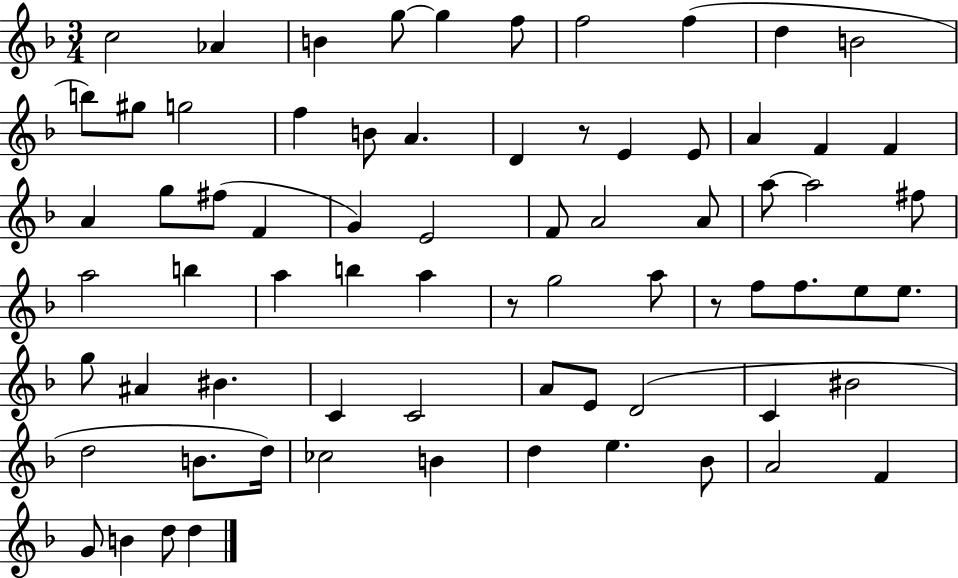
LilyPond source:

{
  \clef treble
  \numericTimeSignature
  \time 3/4
  \key f \major
  c''2 aes'4 | b'4 g''8~ g''4 f''8 | f''2 f''4( | d''4 b'2 | \break b''8) gis''8 g''2 | f''4 b'8 a'4. | d'4 r8 e'4 e'8 | a'4 f'4 f'4 | \break a'4 g''8 fis''8( f'4 | g'4) e'2 | f'8 a'2 a'8 | a''8~ a''2 fis''8 | \break a''2 b''4 | a''4 b''4 a''4 | r8 g''2 a''8 | r8 f''8 f''8. e''8 e''8. | \break g''8 ais'4 bis'4. | c'4 c'2 | a'8 e'8 d'2( | c'4 bis'2 | \break d''2 b'8. d''16) | ces''2 b'4 | d''4 e''4. bes'8 | a'2 f'4 | \break g'8 b'4 d''8 d''4 | \bar "|."
}